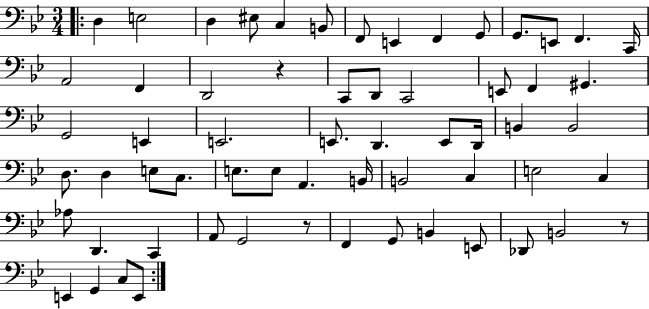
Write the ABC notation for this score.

X:1
T:
M:3/4
L:1/8
K:Bb clef=bass
|: D,2 =E,4 | D,2 ^E, C,2 =B,, | F,, =E,,2 F,,2 G,, | G,,3/2 =E,, F,,3 C,,/2 |
A,,4 F,,2 | D,,4 z2 | C,, D,, C,,4 | =E,, F,,2 ^G,,3 |
G,,4 =E,,2 | =E,,6 | =E,,3/2 D,,3 =E,, D,,/2 | =B,,2 =B,,4 |
D,3/2 D,2 =E, C,3/2 | =E,3/2 =E, A,,3 =B,,/2 | =B,,4 C,2 | =E,4 C,2 |
_A, D,,3 C,,2 | A,, G,,4 z | F,,2 G,, =B,,2 =E,, | _D,, =B,,4 z |
=E,,2 G,,2 C, =E,, :|